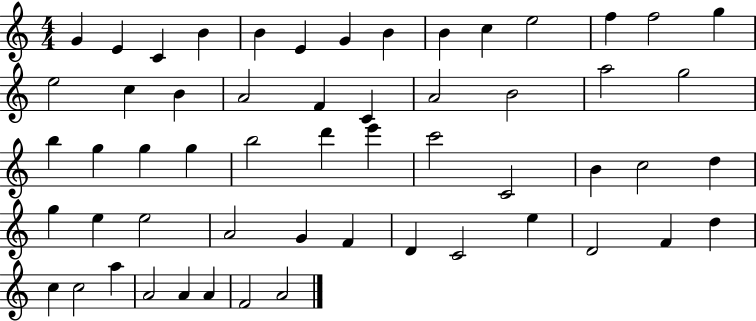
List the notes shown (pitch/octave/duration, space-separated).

G4/q E4/q C4/q B4/q B4/q E4/q G4/q B4/q B4/q C5/q E5/h F5/q F5/h G5/q E5/h C5/q B4/q A4/h F4/q C4/q A4/h B4/h A5/h G5/h B5/q G5/q G5/q G5/q B5/h D6/q E6/q C6/h C4/h B4/q C5/h D5/q G5/q E5/q E5/h A4/h G4/q F4/q D4/q C4/h E5/q D4/h F4/q D5/q C5/q C5/h A5/q A4/h A4/q A4/q F4/h A4/h